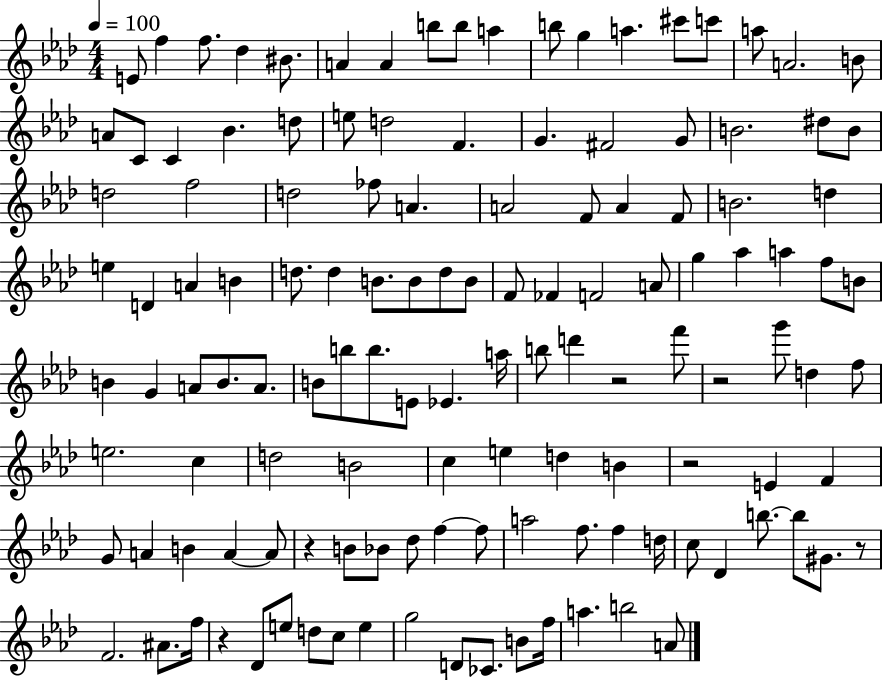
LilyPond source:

{
  \clef treble
  \numericTimeSignature
  \time 4/4
  \key aes \major
  \tempo 4 = 100
  e'8 f''4 f''8. des''4 bis'8. | a'4 a'4 b''8 b''8 a''4 | b''8 g''4 a''4. cis'''8 c'''8 | a''8 a'2. b'8 | \break a'8 c'8 c'4 bes'4. d''8 | e''8 d''2 f'4. | g'4. fis'2 g'8 | b'2. dis''8 b'8 | \break d''2 f''2 | d''2 fes''8 a'4. | a'2 f'8 a'4 f'8 | b'2. d''4 | \break e''4 d'4 a'4 b'4 | d''8. d''4 b'8. b'8 d''8 b'8 | f'8 fes'4 f'2 a'8 | g''4 aes''4 a''4 f''8 b'8 | \break b'4 g'4 a'8 b'8. a'8. | b'8 b''8 b''8. e'8 ees'4. a''16 | b''8 d'''4 r2 f'''8 | r2 g'''8 d''4 f''8 | \break e''2. c''4 | d''2 b'2 | c''4 e''4 d''4 b'4 | r2 e'4 f'4 | \break g'8 a'4 b'4 a'4~ a'8 | r4 b'8 bes'8 des''8 f''4~ f''8 | a''2 f''8. f''4 d''16 | c''8 des'4 b''8.~ b''8 gis'8. r8 | \break f'2. ais'8. f''16 | r4 des'8 e''8 d''8 c''8 e''4 | g''2 d'8 ces'8. b'8 f''16 | a''4. b''2 a'8 | \break \bar "|."
}